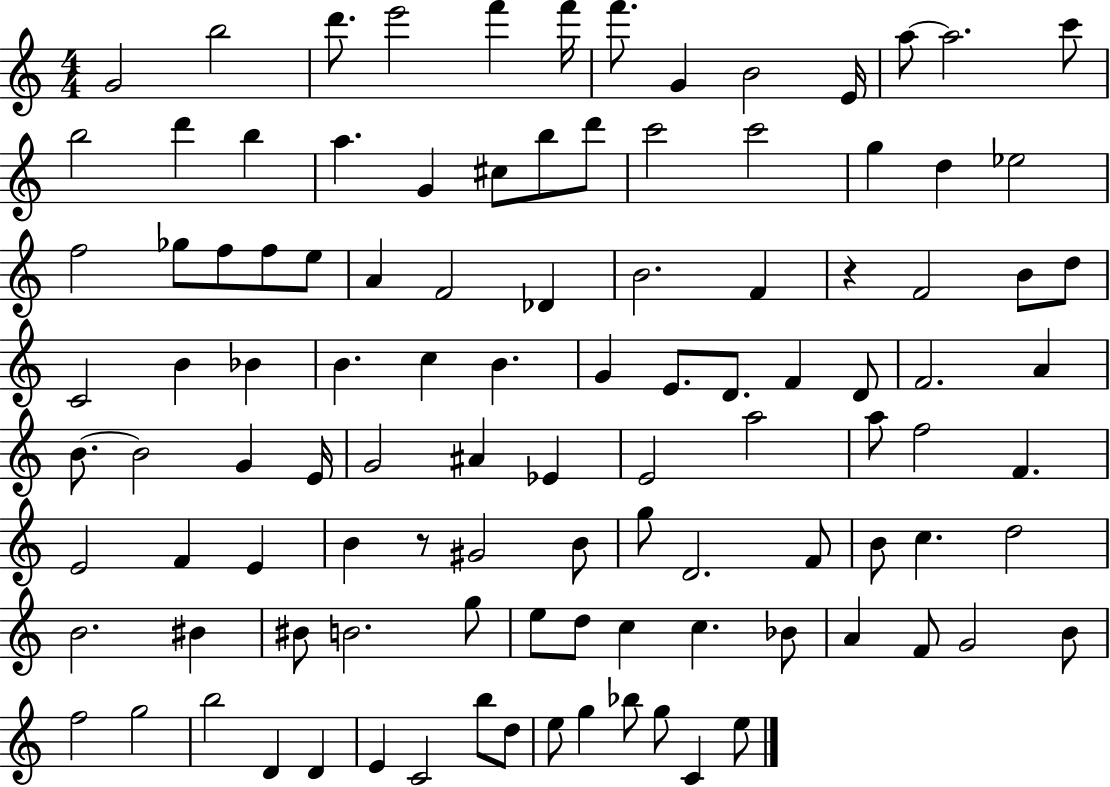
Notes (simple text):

G4/h B5/h D6/e. E6/h F6/q F6/s F6/e. G4/q B4/h E4/s A5/e A5/h. C6/e B5/h D6/q B5/q A5/q. G4/q C#5/e B5/e D6/e C6/h C6/h G5/q D5/q Eb5/h F5/h Gb5/e F5/e F5/e E5/e A4/q F4/h Db4/q B4/h. F4/q R/q F4/h B4/e D5/e C4/h B4/q Bb4/q B4/q. C5/q B4/q. G4/q E4/e. D4/e. F4/q D4/e F4/h. A4/q B4/e. B4/h G4/q E4/s G4/h A#4/q Eb4/q E4/h A5/h A5/e F5/h F4/q. E4/h F4/q E4/q B4/q R/e G#4/h B4/e G5/e D4/h. F4/e B4/e C5/q. D5/h B4/h. B#4/q B#4/e B4/h. G5/e E5/e D5/e C5/q C5/q. Bb4/e A4/q F4/e G4/h B4/e F5/h G5/h B5/h D4/q D4/q E4/q C4/h B5/e D5/e E5/e G5/q Bb5/e G5/e C4/q E5/e